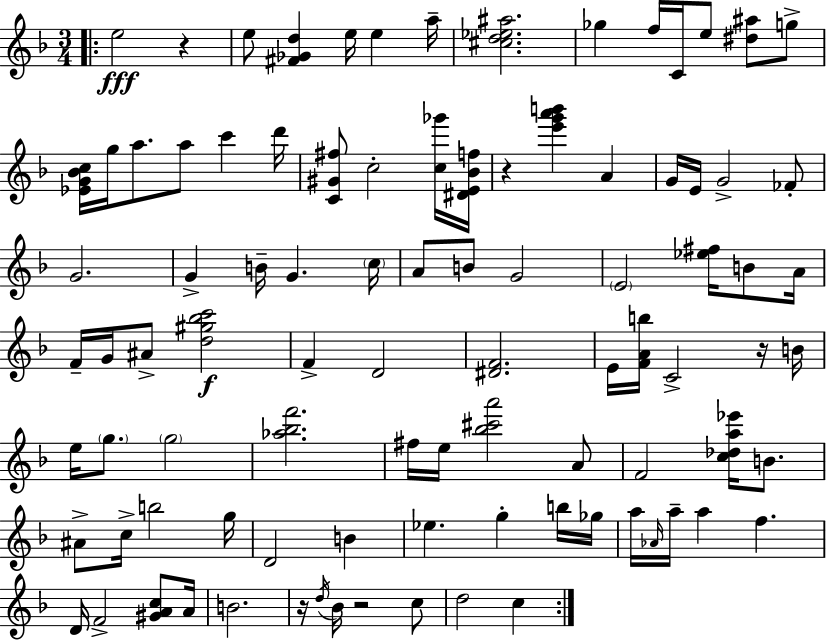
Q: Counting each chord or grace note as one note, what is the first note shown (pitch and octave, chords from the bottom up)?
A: E5